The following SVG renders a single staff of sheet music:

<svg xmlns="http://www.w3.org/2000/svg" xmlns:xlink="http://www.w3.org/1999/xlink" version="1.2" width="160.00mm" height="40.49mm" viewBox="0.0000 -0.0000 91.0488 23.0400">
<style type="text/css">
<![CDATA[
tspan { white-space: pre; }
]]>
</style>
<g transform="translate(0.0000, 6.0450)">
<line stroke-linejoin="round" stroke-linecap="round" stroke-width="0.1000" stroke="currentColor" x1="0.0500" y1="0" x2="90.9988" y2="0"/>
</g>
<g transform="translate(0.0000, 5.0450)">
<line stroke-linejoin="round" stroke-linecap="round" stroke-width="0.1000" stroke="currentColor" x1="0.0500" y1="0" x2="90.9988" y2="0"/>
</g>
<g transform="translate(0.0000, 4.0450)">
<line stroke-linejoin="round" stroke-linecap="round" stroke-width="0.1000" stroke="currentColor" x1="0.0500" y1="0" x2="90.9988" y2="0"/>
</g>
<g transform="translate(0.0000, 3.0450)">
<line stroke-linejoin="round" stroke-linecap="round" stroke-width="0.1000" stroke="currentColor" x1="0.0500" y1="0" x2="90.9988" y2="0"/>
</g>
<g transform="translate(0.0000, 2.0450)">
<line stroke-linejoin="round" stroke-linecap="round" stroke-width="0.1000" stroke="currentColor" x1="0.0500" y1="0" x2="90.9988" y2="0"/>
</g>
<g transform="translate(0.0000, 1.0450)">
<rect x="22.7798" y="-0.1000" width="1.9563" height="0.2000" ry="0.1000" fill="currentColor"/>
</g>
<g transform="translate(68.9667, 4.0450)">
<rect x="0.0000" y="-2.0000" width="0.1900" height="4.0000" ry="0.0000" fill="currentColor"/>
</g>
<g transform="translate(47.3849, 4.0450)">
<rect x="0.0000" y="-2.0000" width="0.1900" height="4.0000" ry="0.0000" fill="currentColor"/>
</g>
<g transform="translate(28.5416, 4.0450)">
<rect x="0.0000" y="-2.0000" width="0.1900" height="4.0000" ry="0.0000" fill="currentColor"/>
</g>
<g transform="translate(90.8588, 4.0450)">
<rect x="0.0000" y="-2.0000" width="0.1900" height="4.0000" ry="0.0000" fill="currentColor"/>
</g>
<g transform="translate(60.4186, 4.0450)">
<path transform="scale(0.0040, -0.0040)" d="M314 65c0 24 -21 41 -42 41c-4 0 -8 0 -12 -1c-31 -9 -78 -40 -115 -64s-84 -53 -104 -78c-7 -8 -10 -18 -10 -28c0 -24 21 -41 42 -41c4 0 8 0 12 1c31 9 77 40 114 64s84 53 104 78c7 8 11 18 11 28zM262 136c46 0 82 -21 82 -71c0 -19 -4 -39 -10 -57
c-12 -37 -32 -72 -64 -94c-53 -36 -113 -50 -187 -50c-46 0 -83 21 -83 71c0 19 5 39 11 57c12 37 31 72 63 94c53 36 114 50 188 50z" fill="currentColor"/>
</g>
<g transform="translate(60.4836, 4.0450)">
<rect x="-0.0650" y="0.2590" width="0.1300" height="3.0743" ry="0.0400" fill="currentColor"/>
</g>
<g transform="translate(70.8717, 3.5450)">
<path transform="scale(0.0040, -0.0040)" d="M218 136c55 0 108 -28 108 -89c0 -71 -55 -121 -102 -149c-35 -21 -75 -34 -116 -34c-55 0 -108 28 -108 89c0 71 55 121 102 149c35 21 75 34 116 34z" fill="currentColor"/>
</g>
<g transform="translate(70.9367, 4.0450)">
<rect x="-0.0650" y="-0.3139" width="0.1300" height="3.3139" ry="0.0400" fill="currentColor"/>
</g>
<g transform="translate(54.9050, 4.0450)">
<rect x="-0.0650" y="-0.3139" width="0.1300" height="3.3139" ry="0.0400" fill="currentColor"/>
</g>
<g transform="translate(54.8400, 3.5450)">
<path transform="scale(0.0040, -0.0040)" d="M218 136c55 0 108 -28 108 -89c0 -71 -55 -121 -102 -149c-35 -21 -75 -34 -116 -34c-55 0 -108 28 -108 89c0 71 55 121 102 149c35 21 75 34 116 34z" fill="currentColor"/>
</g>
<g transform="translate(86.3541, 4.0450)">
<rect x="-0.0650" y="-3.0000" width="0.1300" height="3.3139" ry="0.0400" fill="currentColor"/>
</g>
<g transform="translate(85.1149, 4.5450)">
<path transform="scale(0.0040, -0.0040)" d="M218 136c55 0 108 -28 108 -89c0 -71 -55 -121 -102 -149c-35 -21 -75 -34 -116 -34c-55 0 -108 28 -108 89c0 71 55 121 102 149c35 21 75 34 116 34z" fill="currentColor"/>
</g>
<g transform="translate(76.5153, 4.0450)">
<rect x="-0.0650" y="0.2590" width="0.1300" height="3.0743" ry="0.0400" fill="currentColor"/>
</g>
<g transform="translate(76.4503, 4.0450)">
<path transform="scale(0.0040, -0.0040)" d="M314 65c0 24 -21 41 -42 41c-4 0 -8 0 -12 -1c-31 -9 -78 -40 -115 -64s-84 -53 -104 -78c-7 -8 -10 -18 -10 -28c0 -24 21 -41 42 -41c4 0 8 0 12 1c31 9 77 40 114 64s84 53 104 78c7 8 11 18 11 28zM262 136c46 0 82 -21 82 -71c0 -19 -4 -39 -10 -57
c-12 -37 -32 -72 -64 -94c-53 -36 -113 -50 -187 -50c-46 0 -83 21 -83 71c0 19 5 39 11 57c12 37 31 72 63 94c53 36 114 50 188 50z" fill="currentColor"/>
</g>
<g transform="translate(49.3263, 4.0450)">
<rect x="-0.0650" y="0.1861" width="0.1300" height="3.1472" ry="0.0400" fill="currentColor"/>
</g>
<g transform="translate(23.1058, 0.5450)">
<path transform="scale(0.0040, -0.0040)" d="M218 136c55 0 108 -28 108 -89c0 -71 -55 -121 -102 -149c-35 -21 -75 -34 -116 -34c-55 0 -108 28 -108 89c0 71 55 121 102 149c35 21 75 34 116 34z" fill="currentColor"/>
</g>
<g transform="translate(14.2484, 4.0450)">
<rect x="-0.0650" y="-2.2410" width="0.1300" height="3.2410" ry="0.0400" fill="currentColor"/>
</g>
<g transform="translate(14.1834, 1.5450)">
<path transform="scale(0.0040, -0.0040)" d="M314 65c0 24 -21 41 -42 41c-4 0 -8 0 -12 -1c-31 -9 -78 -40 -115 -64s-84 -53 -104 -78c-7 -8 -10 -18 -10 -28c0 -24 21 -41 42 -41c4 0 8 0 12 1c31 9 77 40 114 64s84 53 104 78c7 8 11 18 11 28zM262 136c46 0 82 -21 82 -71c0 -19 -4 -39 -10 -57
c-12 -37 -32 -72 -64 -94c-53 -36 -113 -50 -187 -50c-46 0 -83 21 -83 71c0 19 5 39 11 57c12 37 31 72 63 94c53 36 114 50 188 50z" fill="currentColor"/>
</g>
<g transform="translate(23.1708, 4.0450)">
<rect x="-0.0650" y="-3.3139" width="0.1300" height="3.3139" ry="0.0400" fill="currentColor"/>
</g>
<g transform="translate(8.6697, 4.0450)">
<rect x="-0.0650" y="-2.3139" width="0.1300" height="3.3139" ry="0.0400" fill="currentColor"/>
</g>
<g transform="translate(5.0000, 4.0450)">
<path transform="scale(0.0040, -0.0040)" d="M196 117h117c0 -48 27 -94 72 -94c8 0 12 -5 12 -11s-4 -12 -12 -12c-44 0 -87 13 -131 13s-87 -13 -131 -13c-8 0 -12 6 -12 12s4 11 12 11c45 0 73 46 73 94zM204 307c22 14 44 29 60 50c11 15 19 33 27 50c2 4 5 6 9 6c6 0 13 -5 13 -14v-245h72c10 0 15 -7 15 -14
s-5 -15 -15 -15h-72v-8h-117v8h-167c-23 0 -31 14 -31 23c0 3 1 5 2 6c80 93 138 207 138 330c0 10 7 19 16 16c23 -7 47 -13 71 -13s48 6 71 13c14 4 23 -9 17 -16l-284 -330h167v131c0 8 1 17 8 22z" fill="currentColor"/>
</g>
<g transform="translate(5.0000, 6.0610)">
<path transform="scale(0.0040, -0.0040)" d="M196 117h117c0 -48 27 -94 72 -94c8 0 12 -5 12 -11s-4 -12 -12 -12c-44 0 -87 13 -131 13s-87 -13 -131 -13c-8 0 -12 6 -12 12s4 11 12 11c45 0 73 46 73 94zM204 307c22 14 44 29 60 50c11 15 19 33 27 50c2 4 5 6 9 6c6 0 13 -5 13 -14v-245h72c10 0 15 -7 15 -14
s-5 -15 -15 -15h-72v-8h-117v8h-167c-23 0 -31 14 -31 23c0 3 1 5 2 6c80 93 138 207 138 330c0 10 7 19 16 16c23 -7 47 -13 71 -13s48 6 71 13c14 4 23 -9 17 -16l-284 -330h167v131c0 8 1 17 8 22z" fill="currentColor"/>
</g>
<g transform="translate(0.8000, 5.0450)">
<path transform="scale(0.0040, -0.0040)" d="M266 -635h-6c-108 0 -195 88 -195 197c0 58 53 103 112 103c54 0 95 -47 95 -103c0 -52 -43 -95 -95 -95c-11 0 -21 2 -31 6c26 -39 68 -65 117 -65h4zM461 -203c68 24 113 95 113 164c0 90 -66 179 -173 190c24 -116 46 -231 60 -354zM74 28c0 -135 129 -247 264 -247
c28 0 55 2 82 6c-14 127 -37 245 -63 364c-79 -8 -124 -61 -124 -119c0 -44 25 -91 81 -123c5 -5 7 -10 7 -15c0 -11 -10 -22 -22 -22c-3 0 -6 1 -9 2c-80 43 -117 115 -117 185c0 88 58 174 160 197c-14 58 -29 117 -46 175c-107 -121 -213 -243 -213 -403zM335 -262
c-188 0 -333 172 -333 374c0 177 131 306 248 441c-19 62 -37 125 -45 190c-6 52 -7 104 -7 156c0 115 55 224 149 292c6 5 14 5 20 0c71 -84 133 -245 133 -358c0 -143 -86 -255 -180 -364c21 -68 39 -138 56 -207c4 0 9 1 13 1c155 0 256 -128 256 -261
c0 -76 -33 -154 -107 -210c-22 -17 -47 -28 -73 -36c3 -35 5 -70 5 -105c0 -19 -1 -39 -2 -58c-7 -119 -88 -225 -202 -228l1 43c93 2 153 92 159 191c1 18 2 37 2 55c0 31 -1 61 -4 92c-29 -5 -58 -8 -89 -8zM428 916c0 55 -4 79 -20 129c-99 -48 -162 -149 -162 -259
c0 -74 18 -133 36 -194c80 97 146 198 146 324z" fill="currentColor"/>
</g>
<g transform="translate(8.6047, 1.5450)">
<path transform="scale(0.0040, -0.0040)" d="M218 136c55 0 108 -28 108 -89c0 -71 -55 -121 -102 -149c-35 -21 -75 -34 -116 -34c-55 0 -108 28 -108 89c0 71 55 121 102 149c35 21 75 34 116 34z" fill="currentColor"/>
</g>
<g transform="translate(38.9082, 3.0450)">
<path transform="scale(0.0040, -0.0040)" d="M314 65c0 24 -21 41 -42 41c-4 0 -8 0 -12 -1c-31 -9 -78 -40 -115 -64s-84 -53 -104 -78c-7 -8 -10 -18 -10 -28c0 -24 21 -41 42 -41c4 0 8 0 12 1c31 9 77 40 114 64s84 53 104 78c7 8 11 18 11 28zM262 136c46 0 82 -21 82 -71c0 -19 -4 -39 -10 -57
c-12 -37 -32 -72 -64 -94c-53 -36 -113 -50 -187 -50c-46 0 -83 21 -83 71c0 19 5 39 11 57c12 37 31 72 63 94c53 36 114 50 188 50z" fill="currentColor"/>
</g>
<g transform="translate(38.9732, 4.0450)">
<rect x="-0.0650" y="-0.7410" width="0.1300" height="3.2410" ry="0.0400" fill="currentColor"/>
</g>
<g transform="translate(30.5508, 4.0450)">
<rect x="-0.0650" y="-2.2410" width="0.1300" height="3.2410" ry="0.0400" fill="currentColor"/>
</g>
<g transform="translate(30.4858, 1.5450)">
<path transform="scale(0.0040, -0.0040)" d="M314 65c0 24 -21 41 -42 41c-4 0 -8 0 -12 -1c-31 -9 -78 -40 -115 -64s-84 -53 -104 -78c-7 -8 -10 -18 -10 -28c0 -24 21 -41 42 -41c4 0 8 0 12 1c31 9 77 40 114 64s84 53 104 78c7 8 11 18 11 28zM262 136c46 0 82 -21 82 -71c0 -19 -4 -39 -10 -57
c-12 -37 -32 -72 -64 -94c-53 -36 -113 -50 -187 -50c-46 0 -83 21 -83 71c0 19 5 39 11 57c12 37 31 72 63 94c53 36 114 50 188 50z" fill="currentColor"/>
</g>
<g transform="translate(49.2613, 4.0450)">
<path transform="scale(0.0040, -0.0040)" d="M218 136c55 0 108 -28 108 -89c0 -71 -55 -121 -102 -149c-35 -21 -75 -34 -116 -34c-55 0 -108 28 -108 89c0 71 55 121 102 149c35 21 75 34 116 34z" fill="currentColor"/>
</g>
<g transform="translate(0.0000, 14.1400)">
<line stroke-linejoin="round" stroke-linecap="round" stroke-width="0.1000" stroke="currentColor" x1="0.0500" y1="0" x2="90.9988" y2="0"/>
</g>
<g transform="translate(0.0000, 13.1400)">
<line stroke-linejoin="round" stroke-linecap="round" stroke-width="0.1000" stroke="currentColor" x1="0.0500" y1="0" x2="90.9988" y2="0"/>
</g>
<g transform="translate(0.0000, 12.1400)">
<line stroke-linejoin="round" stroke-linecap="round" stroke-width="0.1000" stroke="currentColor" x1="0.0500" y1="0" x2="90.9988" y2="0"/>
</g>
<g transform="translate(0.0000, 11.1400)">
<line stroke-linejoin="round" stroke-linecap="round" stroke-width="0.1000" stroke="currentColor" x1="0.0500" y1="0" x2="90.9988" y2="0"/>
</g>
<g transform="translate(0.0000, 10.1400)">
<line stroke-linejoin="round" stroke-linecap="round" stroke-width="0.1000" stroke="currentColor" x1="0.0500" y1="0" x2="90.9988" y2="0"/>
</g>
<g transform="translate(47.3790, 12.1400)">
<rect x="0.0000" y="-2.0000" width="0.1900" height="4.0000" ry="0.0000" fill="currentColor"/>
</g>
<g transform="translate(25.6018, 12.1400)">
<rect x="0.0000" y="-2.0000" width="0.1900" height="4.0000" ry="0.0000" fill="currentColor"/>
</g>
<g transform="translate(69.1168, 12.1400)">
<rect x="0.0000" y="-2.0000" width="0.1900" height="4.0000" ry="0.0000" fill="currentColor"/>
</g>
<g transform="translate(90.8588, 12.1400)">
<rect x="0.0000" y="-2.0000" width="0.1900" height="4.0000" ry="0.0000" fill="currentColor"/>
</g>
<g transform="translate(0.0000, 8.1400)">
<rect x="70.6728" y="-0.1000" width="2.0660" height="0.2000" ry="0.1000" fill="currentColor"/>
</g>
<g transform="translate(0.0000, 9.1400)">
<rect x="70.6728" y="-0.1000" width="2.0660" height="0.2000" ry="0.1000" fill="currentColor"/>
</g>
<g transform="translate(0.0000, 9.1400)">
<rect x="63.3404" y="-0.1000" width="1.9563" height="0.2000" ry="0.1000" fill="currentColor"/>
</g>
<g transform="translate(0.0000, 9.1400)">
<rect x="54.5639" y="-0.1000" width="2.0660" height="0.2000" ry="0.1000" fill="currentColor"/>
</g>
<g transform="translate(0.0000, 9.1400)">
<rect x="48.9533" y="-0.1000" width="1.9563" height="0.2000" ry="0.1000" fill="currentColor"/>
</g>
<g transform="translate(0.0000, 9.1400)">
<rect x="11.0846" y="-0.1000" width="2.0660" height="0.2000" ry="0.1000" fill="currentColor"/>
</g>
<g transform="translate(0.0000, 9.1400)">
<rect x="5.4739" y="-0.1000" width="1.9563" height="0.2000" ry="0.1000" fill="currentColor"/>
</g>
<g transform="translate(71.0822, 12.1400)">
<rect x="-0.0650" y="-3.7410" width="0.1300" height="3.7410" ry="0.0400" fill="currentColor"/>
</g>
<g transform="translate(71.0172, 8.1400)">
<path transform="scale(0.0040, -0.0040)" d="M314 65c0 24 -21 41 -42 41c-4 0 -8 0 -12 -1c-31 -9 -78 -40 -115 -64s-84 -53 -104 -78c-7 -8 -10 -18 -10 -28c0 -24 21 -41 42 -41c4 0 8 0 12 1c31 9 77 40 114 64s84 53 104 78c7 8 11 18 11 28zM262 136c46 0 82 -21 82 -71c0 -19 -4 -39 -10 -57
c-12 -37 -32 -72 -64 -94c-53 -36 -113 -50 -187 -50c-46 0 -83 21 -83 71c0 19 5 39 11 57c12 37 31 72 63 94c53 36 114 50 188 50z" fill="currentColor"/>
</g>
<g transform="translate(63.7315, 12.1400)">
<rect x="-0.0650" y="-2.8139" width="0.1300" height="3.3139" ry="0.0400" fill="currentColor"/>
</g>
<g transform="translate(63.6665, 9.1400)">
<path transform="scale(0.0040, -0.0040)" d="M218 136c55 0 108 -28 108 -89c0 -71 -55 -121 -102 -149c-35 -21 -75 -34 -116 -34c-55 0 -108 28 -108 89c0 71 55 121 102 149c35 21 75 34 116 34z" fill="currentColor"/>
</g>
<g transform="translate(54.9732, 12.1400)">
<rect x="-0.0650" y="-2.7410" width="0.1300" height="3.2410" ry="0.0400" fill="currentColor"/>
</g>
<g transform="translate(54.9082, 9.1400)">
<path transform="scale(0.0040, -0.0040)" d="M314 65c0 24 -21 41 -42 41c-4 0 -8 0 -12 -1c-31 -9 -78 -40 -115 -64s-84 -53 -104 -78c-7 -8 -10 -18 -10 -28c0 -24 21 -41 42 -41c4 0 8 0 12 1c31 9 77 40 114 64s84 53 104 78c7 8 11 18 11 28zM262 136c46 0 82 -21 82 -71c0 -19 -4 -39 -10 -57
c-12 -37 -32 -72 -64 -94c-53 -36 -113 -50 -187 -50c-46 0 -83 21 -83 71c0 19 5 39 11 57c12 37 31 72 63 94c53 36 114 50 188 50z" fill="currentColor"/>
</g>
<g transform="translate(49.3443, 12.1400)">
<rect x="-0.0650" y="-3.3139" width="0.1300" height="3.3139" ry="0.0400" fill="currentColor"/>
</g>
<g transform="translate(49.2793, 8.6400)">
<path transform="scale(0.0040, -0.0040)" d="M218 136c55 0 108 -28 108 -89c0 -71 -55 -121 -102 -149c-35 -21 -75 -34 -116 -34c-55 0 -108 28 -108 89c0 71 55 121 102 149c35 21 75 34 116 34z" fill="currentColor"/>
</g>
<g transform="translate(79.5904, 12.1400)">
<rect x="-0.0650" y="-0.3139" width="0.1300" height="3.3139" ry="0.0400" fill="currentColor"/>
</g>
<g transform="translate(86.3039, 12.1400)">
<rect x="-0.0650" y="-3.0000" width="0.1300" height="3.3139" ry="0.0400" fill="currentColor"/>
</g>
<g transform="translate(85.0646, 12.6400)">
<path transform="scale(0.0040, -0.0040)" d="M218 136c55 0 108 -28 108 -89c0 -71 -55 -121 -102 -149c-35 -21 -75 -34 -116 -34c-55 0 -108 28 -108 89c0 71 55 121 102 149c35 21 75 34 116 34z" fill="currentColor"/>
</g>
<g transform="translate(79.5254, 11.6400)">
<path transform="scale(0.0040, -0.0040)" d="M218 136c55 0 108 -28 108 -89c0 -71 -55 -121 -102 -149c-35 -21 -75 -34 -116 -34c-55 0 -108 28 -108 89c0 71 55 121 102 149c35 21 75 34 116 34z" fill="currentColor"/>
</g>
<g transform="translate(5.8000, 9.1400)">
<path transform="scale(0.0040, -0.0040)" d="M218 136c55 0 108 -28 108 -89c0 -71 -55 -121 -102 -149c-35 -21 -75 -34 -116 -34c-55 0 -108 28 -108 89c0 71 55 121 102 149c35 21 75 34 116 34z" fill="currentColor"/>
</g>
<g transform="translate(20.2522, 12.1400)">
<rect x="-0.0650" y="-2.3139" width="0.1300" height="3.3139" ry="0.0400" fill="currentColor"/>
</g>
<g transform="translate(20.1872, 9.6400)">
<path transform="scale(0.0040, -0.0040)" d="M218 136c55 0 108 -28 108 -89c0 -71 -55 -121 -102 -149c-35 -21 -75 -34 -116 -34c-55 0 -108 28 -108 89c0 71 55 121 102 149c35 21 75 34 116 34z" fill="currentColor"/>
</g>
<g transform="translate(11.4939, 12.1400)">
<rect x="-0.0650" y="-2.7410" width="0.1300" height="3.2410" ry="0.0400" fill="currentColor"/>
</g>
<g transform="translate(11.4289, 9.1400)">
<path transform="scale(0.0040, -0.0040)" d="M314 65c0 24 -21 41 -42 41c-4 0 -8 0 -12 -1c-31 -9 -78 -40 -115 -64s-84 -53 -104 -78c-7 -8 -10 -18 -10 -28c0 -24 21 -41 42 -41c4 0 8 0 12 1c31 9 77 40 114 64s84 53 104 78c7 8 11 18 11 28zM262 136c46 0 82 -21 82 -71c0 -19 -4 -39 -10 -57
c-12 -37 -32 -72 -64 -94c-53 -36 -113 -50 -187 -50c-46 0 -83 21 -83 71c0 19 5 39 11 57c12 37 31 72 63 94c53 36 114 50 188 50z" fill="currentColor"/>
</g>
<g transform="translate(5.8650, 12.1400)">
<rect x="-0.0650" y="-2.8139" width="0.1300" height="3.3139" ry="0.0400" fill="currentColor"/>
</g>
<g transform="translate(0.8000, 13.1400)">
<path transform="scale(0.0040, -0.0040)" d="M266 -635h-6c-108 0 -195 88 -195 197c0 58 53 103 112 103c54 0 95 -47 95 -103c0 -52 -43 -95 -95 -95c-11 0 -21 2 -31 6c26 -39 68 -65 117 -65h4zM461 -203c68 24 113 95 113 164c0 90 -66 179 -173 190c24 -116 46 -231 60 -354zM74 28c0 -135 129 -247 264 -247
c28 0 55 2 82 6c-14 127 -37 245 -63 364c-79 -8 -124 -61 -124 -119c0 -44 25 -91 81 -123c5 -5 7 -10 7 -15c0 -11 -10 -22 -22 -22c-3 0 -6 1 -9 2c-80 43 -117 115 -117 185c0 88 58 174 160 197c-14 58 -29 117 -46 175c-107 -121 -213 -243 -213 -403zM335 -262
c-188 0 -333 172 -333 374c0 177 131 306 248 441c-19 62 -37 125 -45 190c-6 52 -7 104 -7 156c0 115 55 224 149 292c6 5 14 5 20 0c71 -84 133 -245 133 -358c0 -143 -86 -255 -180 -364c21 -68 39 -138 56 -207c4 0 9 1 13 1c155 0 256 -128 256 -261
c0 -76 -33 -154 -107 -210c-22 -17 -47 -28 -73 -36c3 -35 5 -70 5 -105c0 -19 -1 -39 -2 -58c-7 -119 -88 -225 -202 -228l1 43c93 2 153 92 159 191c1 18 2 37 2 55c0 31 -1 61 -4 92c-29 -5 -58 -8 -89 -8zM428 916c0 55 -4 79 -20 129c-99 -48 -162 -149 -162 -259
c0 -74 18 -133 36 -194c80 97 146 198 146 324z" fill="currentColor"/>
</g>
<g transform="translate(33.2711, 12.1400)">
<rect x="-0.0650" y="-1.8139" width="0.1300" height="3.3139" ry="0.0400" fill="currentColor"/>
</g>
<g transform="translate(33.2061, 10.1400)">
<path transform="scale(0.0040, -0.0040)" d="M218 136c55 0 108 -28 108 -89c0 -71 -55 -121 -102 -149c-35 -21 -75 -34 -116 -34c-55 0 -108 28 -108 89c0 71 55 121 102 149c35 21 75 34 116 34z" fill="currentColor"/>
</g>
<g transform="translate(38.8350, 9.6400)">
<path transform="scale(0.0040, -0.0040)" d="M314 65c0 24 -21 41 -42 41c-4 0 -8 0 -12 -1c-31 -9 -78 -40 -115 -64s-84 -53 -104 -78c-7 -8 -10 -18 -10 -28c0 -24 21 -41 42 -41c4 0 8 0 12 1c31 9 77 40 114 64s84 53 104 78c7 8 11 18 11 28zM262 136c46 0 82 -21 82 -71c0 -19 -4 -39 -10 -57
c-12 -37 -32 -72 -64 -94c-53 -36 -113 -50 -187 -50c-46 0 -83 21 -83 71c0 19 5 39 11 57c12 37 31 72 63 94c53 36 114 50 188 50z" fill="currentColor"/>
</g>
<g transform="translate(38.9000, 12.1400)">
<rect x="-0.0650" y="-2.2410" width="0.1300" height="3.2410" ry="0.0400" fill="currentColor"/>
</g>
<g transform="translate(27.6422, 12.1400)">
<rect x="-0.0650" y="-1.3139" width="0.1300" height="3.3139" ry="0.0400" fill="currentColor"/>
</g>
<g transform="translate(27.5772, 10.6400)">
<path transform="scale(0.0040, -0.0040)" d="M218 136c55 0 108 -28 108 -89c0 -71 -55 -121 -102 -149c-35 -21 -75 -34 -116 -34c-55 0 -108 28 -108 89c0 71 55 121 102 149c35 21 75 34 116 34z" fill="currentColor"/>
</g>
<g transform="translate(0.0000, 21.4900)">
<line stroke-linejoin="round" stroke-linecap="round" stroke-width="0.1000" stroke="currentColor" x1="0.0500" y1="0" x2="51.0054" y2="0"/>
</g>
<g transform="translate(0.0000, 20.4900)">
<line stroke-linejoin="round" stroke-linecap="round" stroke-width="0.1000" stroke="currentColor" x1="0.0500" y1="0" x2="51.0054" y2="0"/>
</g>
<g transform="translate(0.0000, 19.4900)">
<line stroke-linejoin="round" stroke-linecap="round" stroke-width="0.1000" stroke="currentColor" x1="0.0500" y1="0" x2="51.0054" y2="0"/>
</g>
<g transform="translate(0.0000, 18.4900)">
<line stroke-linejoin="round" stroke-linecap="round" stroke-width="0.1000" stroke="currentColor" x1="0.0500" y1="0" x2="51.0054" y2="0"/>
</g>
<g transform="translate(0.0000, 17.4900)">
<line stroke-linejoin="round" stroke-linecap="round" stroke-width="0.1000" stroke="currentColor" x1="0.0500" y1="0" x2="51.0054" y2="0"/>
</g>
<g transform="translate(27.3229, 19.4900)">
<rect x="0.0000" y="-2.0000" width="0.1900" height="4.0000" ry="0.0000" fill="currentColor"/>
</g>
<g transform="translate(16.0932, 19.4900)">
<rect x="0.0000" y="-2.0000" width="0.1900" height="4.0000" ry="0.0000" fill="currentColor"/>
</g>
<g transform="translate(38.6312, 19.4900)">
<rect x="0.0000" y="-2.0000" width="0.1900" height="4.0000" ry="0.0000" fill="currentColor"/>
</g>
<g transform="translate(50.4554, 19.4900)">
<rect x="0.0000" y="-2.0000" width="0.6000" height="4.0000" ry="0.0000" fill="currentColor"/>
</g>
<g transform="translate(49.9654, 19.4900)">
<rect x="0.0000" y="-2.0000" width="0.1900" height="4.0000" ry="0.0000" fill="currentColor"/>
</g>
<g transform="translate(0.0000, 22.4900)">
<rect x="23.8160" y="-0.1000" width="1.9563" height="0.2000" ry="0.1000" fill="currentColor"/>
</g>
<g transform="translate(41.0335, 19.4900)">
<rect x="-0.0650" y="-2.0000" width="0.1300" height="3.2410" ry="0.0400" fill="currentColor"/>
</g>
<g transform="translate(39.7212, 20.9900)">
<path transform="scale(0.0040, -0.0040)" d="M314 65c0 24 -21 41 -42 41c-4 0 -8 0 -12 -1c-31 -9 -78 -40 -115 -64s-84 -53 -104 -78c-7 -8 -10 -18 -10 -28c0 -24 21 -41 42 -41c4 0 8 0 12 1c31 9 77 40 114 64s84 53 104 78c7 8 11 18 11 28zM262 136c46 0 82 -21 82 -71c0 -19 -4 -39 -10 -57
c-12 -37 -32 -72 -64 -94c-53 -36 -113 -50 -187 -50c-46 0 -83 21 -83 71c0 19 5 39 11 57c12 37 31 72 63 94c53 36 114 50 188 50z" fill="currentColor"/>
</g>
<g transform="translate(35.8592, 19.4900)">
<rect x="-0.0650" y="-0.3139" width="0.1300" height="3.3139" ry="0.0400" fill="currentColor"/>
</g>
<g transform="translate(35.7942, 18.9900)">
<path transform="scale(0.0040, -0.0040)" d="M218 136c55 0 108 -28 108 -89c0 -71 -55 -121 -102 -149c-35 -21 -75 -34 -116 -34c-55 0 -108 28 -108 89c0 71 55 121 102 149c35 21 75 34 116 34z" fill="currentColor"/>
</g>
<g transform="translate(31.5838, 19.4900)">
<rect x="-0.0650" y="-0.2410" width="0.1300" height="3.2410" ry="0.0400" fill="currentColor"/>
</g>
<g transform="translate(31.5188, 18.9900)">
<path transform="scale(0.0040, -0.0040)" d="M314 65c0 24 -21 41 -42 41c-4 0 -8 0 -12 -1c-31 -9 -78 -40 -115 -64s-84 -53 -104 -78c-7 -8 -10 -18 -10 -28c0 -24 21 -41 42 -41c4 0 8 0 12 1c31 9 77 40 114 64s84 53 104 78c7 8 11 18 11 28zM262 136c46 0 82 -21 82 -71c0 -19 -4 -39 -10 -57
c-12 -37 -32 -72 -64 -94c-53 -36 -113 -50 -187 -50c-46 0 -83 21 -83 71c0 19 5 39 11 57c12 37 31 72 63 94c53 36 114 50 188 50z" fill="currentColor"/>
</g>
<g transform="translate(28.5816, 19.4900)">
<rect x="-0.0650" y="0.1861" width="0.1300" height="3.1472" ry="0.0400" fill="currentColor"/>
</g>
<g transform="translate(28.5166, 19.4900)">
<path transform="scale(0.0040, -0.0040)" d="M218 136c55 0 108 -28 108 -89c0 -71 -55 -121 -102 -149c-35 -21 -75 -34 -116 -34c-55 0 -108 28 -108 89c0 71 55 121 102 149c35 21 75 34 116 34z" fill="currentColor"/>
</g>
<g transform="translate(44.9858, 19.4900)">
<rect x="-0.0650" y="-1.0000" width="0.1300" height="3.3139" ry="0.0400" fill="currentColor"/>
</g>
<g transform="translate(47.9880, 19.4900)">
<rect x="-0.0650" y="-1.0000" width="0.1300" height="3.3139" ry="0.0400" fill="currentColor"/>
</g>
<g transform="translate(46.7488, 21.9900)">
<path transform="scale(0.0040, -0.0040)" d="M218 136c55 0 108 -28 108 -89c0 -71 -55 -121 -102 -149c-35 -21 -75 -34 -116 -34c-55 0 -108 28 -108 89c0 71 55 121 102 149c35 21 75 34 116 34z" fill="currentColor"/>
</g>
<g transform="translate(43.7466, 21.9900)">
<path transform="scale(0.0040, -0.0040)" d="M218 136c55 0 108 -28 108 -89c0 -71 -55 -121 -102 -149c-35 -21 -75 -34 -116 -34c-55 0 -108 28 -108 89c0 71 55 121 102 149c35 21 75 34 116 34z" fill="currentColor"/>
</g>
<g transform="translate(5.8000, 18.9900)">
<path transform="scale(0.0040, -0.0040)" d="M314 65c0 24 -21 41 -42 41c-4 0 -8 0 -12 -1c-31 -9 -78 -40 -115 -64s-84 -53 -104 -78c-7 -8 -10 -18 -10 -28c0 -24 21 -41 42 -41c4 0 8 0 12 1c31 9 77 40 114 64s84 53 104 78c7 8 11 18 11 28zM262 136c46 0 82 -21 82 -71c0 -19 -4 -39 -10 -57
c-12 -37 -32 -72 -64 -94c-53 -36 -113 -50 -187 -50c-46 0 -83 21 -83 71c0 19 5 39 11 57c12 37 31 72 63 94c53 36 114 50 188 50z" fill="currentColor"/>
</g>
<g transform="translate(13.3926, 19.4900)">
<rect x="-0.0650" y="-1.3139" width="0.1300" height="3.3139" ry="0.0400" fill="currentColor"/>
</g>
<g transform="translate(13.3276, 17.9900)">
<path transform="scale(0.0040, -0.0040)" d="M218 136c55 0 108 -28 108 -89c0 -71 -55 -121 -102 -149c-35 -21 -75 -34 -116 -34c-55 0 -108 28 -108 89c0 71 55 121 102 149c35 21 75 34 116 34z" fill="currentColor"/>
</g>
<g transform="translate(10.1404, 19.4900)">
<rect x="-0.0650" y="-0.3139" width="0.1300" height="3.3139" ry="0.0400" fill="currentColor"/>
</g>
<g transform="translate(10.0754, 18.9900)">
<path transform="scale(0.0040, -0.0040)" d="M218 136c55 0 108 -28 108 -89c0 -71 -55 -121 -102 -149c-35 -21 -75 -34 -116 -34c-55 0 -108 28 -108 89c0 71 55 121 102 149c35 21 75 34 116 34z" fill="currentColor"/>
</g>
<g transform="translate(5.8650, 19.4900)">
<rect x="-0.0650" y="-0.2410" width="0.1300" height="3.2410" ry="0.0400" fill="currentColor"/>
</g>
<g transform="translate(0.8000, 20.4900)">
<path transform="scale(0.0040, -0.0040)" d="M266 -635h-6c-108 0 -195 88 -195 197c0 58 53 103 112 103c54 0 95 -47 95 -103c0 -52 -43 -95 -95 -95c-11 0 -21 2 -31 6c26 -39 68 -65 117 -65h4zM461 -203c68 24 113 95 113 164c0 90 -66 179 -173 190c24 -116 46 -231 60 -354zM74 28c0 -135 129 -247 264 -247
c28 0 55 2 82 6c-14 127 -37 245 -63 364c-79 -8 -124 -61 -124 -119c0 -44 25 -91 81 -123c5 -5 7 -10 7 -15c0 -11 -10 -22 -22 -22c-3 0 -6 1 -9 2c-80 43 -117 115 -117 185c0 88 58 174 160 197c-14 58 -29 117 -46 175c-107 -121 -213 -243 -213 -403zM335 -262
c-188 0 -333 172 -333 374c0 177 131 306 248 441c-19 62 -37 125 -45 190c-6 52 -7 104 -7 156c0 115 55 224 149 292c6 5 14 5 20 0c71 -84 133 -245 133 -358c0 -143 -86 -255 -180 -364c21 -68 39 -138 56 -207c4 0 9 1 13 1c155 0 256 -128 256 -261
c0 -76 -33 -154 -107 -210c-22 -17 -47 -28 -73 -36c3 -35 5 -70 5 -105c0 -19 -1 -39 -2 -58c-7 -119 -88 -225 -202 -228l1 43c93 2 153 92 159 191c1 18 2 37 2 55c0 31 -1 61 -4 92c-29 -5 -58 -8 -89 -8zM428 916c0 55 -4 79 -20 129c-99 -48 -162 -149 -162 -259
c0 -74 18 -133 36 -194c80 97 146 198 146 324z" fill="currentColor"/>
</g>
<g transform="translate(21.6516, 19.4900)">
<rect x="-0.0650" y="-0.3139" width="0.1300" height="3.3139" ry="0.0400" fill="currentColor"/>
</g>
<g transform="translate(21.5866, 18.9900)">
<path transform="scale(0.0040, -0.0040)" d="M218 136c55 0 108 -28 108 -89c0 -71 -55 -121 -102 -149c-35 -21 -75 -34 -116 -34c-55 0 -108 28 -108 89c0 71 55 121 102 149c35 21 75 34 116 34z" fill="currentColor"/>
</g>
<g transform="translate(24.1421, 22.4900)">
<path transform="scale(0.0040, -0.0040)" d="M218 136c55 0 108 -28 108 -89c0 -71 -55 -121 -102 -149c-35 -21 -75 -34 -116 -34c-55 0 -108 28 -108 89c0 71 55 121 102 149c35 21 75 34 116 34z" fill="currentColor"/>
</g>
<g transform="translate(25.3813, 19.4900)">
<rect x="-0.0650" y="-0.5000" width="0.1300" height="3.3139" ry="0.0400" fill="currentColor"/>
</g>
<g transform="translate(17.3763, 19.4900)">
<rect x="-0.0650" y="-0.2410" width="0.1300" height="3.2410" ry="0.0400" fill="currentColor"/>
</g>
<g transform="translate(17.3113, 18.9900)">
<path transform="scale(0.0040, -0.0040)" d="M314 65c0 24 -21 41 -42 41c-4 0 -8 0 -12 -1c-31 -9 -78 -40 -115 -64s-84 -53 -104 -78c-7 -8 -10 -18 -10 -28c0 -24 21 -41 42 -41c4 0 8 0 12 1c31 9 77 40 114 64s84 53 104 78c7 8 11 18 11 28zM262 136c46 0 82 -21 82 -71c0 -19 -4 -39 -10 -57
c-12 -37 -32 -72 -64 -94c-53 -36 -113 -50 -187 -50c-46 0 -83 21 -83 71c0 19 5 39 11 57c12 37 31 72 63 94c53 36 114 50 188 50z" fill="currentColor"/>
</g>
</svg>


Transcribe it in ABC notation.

X:1
T:
M:4/4
L:1/8
K:C
g2 g4 b2 | g4 d4 | B2 c2 B4 | c2 B4 A2 |
a2 a4 g2 | e2 f2 g4 | b2 a4 a2 | c'4 c2 A2 |
c4 c2 e2 | c4 c2 C2 | B2 c4 c2 | F4 D2 D2 |]